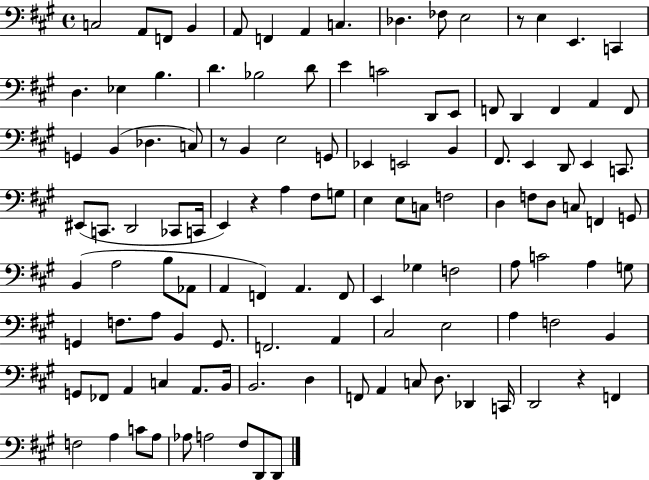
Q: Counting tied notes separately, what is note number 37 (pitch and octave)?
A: Eb2